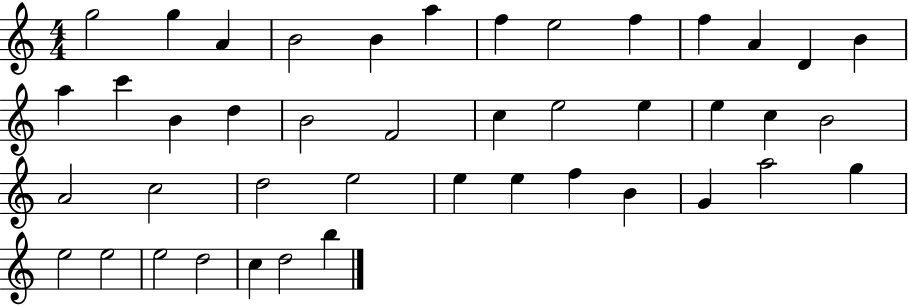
G5/h G5/q A4/q B4/h B4/q A5/q F5/q E5/h F5/q F5/q A4/q D4/q B4/q A5/q C6/q B4/q D5/q B4/h F4/h C5/q E5/h E5/q E5/q C5/q B4/h A4/h C5/h D5/h E5/h E5/q E5/q F5/q B4/q G4/q A5/h G5/q E5/h E5/h E5/h D5/h C5/q D5/h B5/q